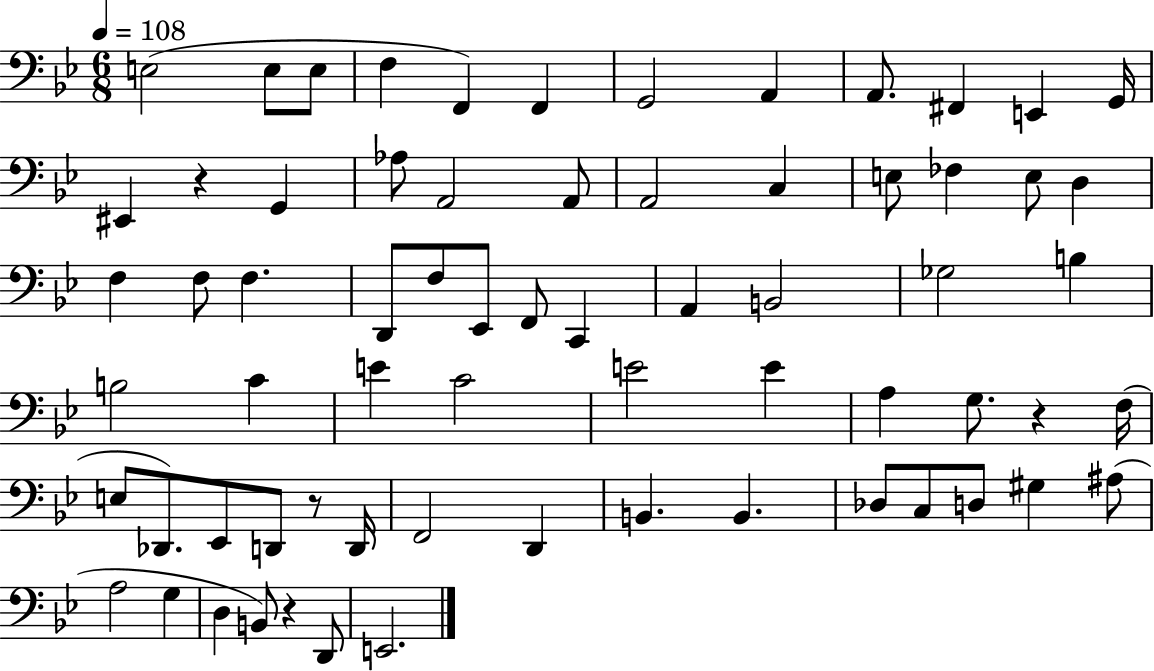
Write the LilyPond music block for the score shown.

{
  \clef bass
  \numericTimeSignature
  \time 6/8
  \key bes \major
  \tempo 4 = 108
  e2( e8 e8 | f4 f,4) f,4 | g,2 a,4 | a,8. fis,4 e,4 g,16 | \break eis,4 r4 g,4 | aes8 a,2 a,8 | a,2 c4 | e8 fes4 e8 d4 | \break f4 f8 f4. | d,8 f8 ees,8 f,8 c,4 | a,4 b,2 | ges2 b4 | \break b2 c'4 | e'4 c'2 | e'2 e'4 | a4 g8. r4 f16( | \break e8 des,8.) ees,8 d,8 r8 d,16 | f,2 d,4 | b,4. b,4. | des8 c8 d8 gis4 ais8( | \break a2 g4 | d4 b,8) r4 d,8 | e,2. | \bar "|."
}